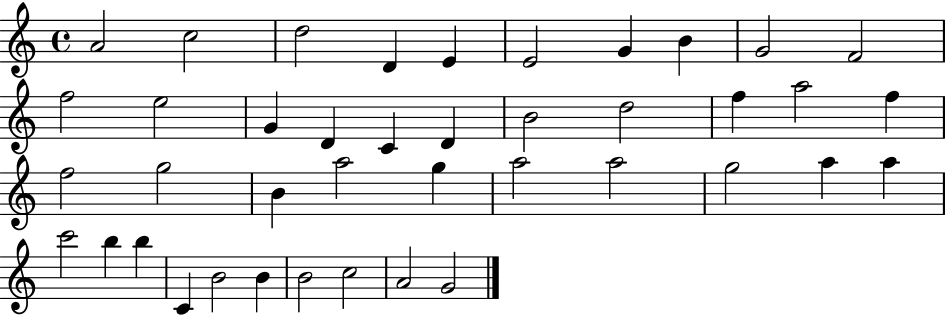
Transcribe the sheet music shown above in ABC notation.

X:1
T:
M:C
L:1/8
K:C
A4 c4 | d4 D2 E2 | E4 G2 B2 | G4 F4 |
f4 e4 | G2 D2 C2 D2 | B4 d4 | f2 a4 f2 |
f4 g4 | B2 a4 g2 | a4 a4 | g4 a2 a2 |
c'4 b2 b2 | C2 B4 B2 | B4 c4 | A4 G4 |]